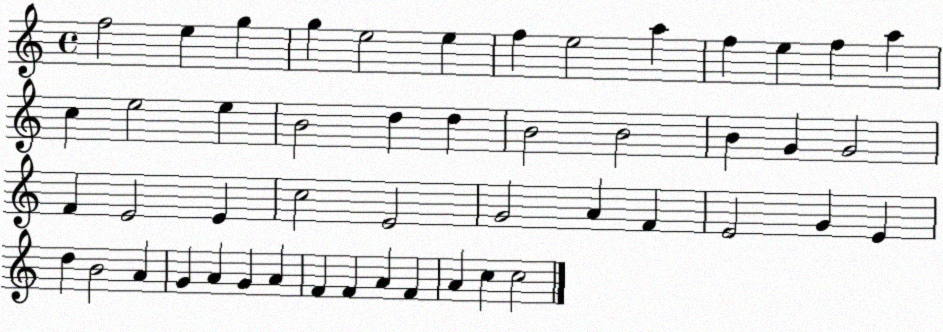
X:1
T:
M:C
L:1/8
K:C
f4 e2 g2 | g2 e4 e2 | f2 e4 a2 | f2 e2 f2 a2 |
c2 e4 e2 | B4 d2 d2 | B4 B4 | B2 G2 G4 |
F2 E4 E2 | c4 E4 | G4 A2 F2 | E4 G2 E2 |
d2 B4 A2 | G2 A2 G2 A2 | F2 F2 A2 F2 | A2 c2 c4 |]